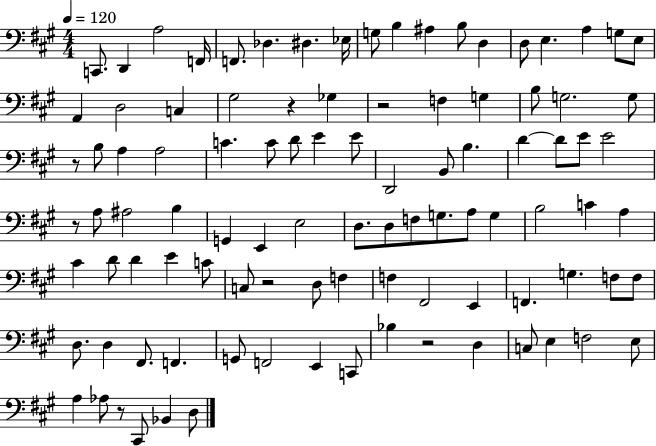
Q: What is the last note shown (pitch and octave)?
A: D3